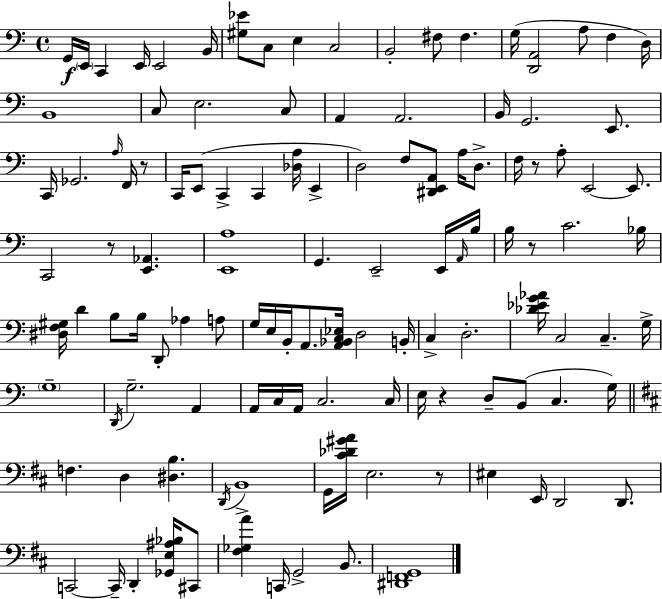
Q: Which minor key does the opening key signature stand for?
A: A minor